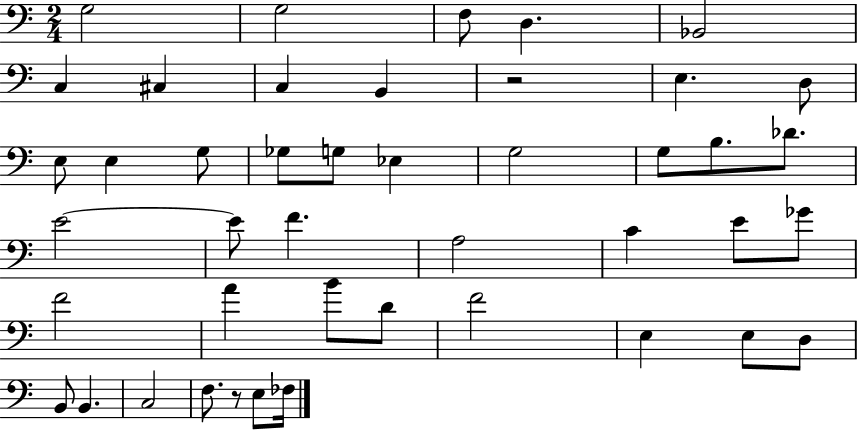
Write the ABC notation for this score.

X:1
T:
M:2/4
L:1/8
K:C clef=bass
G,4 | G,4 | F, D,3 | _B,,4 |
C,2 ^C,2 | C,2 B,,2 | z4 | E,3 D, |
E, E,2 G, | _G, =G, _E,2 | G,4 | G, B,3/2 _D3/2 |
E4- | E F3 | A,4 | C2 E _G |
F4 | A2 B D | F4 | E,2 E, D, |
B,, B,,3 | C,4 | F,3/2 z E, _F,/2 |]